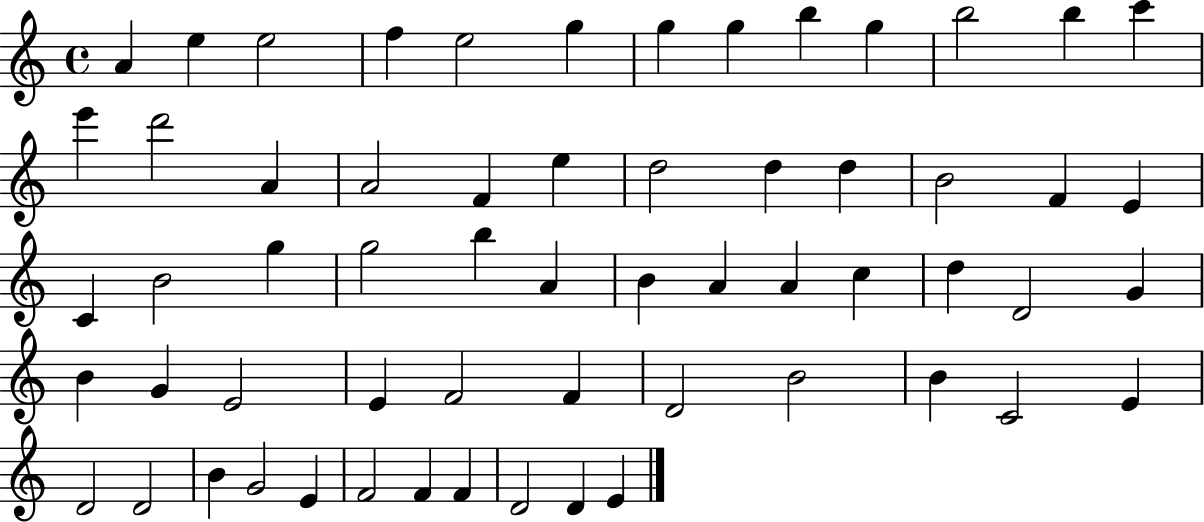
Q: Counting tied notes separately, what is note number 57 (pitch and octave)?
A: F4